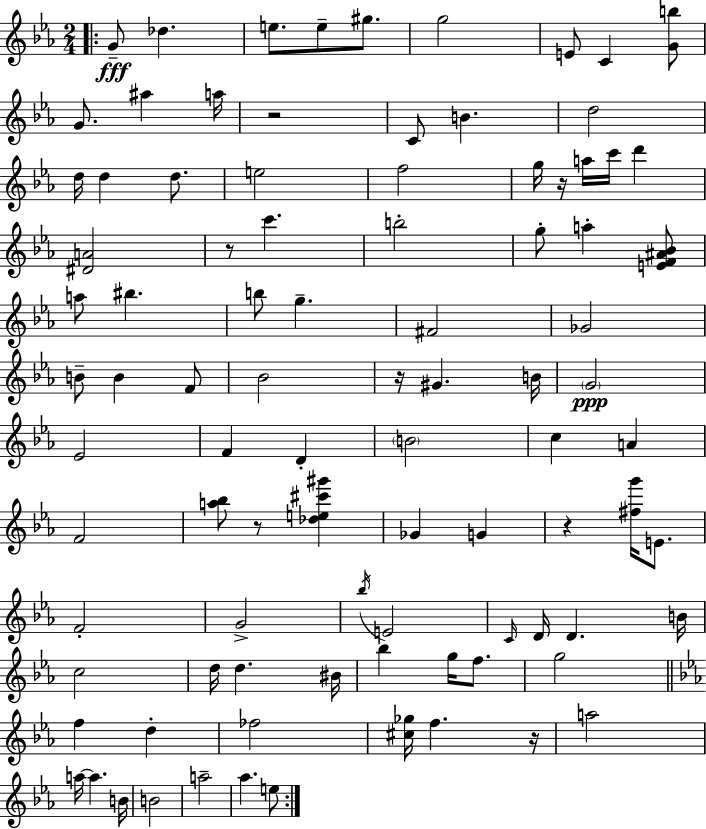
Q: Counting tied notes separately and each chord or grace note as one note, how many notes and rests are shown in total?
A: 92